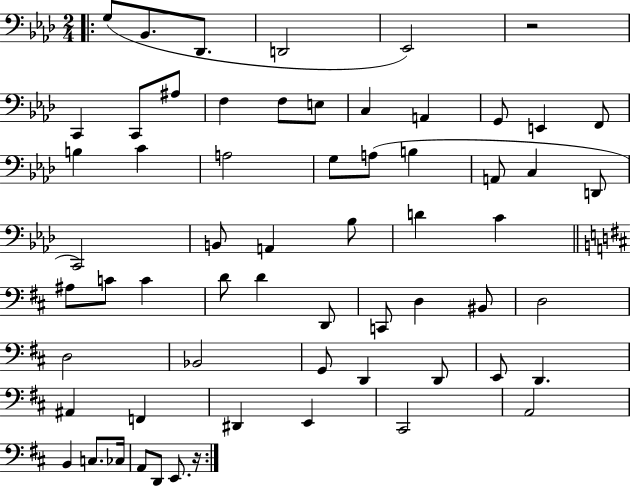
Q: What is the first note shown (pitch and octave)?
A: G3